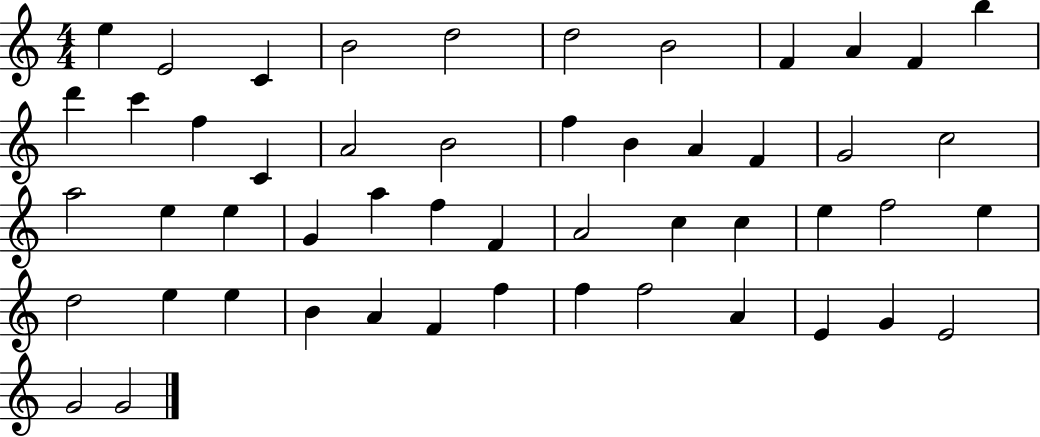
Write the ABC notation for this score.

X:1
T:
M:4/4
L:1/8
K:C
e2 E4 C2 | B4 d4 | d4 B4 | F2 A2 F2 b2 |
d'2 c'2 f2 C2 | A4 B4 | f2 B2 A2 F2 | G4 c4 |
a4 e2 e2 | G2 a2 f2 F2 | A4 c2 c2 | e2 f4 e2 |
d4 e2 e2 | B2 A2 F2 f2 | f2 f4 A2 | E2 G2 E4 |
G4 G4 |]